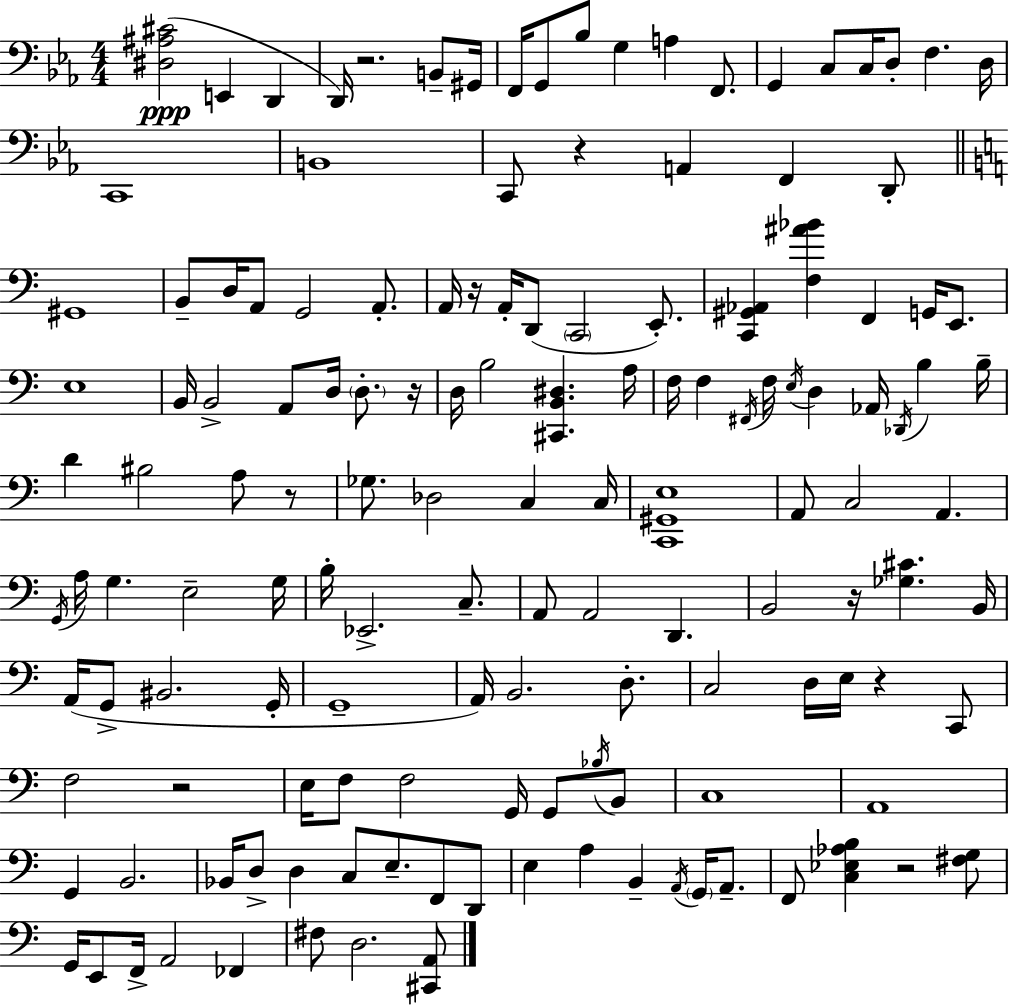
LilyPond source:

{
  \clef bass
  \numericTimeSignature
  \time 4/4
  \key c \minor
  <dis ais cis'>2(\ppp e,4 d,4 | d,16) r2. b,8-- gis,16 | f,16 g,8 bes8 g4 a4 f,8. | g,4 c8 c16 d8-. f4. d16 | \break c,1 | b,1 | c,8 r4 a,4 f,4 d,8-. | \bar "||" \break \key a \minor gis,1 | b,8-- d16 a,8 g,2 a,8.-. | a,16 r16 a,16-. d,8( \parenthesize c,2 e,8.-.) | <c, gis, aes,>4 <f ais' bes'>4 f,4 g,16 e,8. | \break e1 | b,16 b,2-> a,8 d16 \parenthesize d8.-. r16 | d16 b2 <cis, b, dis>4. a16 | f16 f4 \acciaccatura { fis,16 } f16 \acciaccatura { e16 } d4 aes,16 \acciaccatura { des,16 } b4 b16-- | \break d'4 bis2 a8 r8 | ges8. des2 c4 c16 | <c, gis, e>1 | a,8 c2 a,4. | \break \acciaccatura { g,16 } a16 g4. e2-- g16 | b16-. ees,2.-> c8.-- | a,8 a,2 d,4. | b,2 r16 <ges cis'>4. b,16 | \break a,16( g,8-> bis,2. g,16-. | g,1-- | a,16) b,2. d8.-. | c2 d16 e16 r4 c,8 | \break f2 r2 | e16 f8 f2 g,16 g,8 \acciaccatura { bes16 } b,8 | c1 | a,1 | \break g,4 b,2. | bes,16 d8-> d4 c8 e8.-- f,8 d,8 | e4 a4 b,4-- \acciaccatura { a,16 } \parenthesize g,16 a,8.-- | f,8 <c ees aes b>4 r2 <fis g>8 | \break g,16 e,8 f,16-> a,2 fes,4 | fis8 d2. <cis, a,>8 | \bar "|."
}